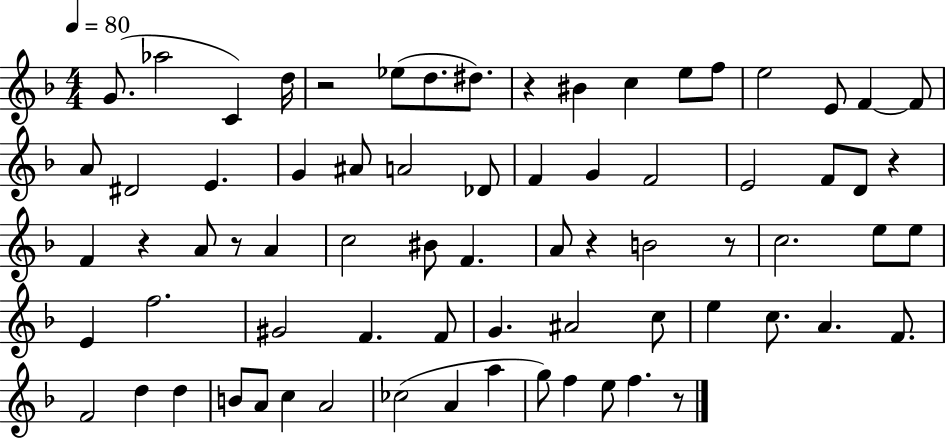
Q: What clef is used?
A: treble